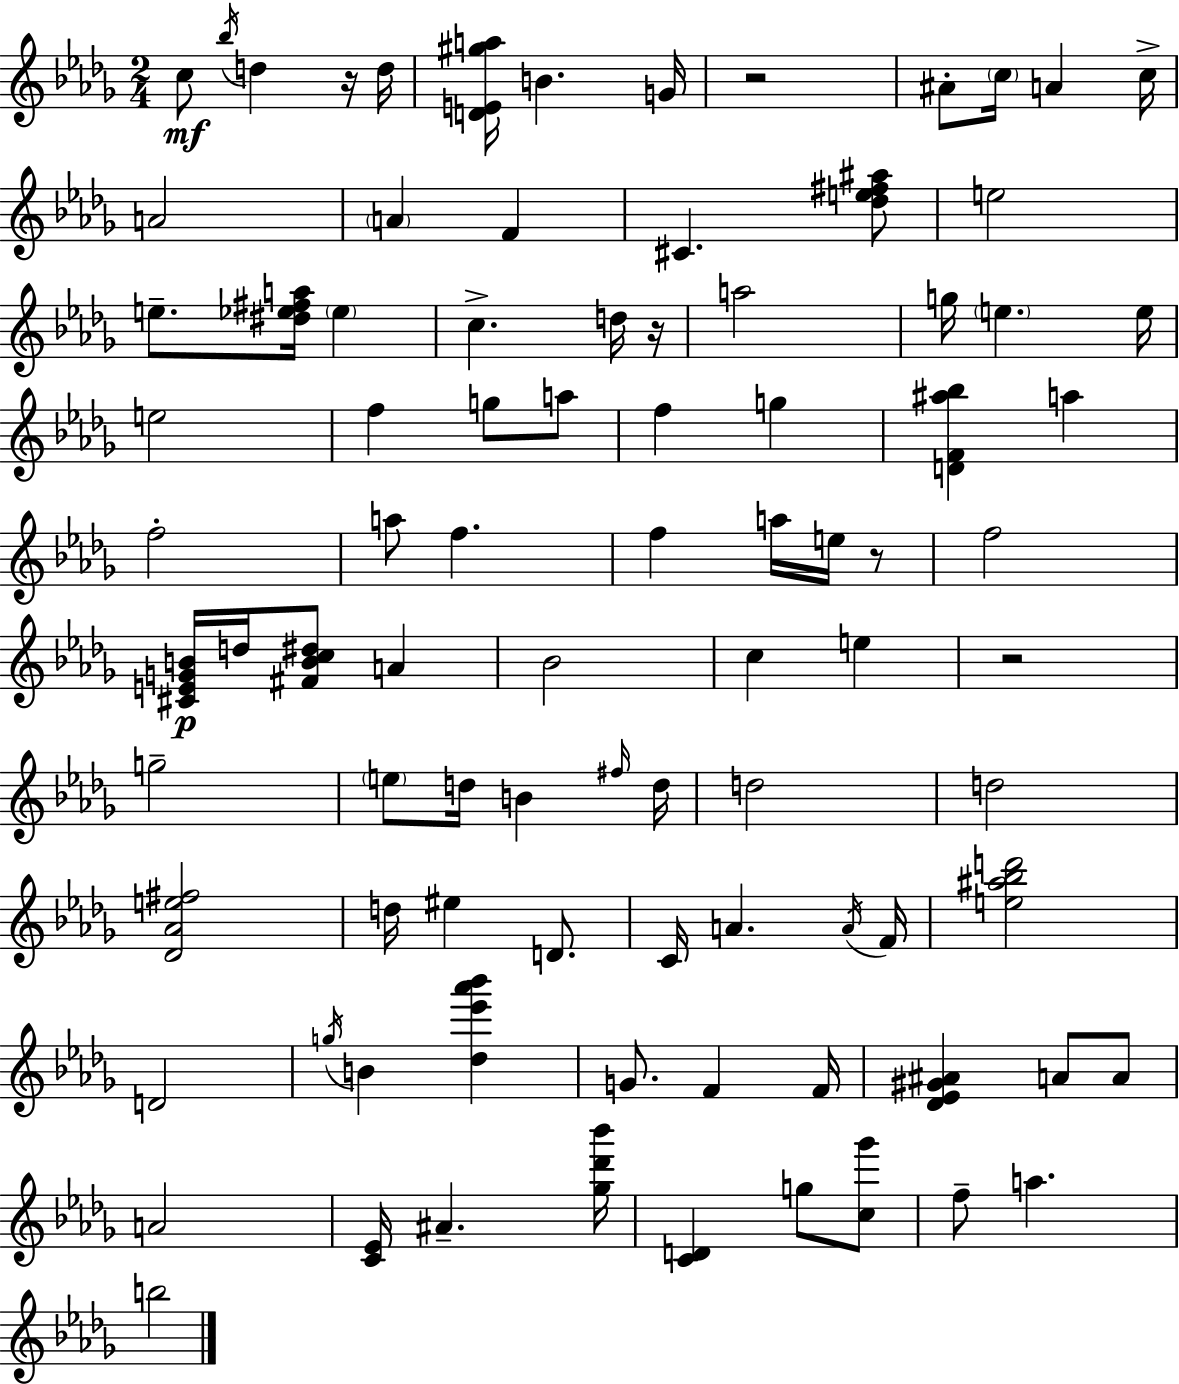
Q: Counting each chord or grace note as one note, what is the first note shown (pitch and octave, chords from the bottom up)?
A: C5